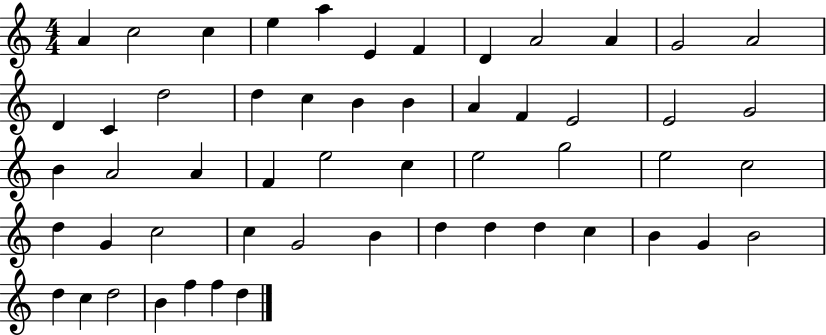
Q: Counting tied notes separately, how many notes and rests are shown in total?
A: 54